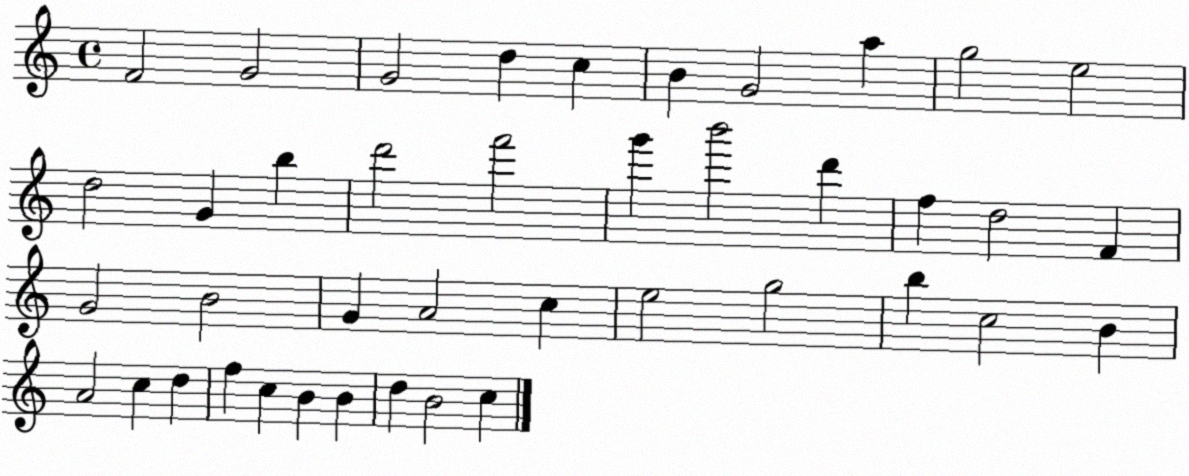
X:1
T:
M:C
L:1/8
K:C
F4 G4 | G4 d2 c2 | B2 G4 a2 | g4 e4 |
d4 G2 b2 | d'4 f'4 | g'2 b'4 d'2 | f2 d4 F2 |
G4 B4 | G2 A4 c2 | e4 g4 | b2 c4 B2 |
A4 c2 d2 | f2 c2 B2 B2 | d2 B4 c2 |]